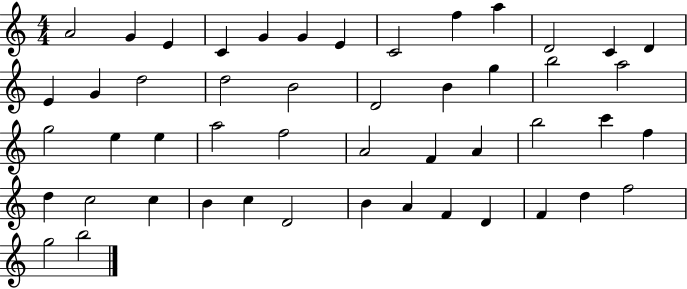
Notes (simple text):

A4/h G4/q E4/q C4/q G4/q G4/q E4/q C4/h F5/q A5/q D4/h C4/q D4/q E4/q G4/q D5/h D5/h B4/h D4/h B4/q G5/q B5/h A5/h G5/h E5/q E5/q A5/h F5/h A4/h F4/q A4/q B5/h C6/q F5/q D5/q C5/h C5/q B4/q C5/q D4/h B4/q A4/q F4/q D4/q F4/q D5/q F5/h G5/h B5/h